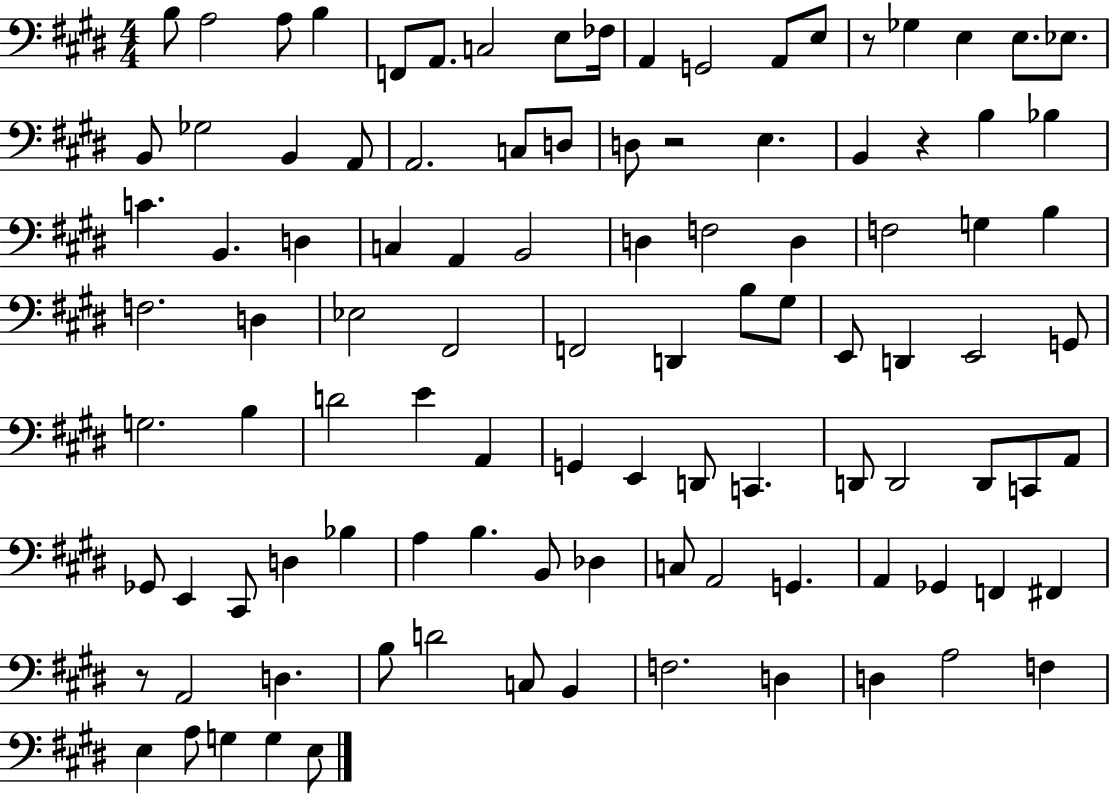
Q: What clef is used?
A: bass